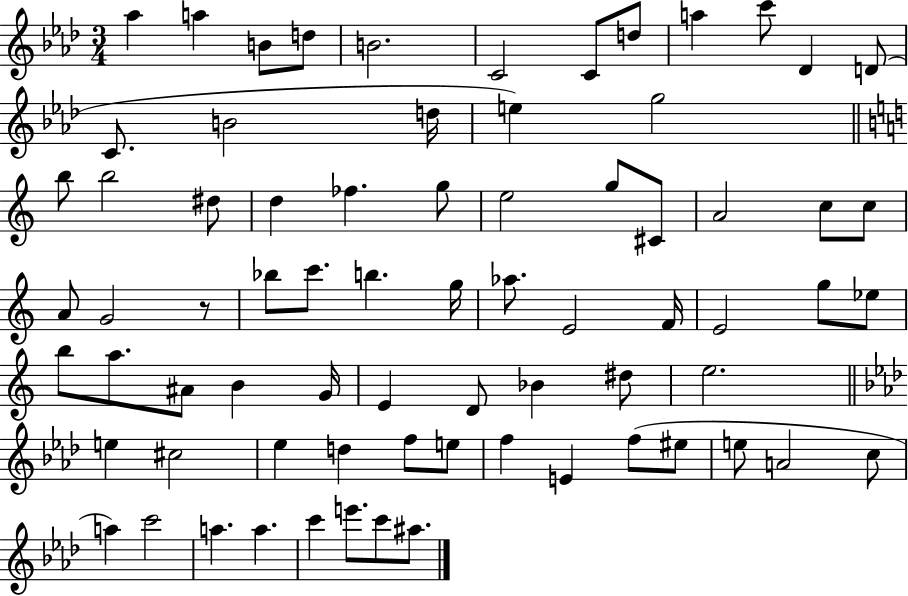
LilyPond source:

{
  \clef treble
  \numericTimeSignature
  \time 3/4
  \key aes \major
  aes''4 a''4 b'8 d''8 | b'2. | c'2 c'8 d''8 | a''4 c'''8 des'4 d'8( | \break c'8. b'2 d''16 | e''4) g''2 | \bar "||" \break \key c \major b''8 b''2 dis''8 | d''4 fes''4. g''8 | e''2 g''8 cis'8 | a'2 c''8 c''8 | \break a'8 g'2 r8 | bes''8 c'''8. b''4. g''16 | aes''8. e'2 f'16 | e'2 g''8 ees''8 | \break b''8 a''8. ais'8 b'4 g'16 | e'4 d'8 bes'4 dis''8 | e''2. | \bar "||" \break \key aes \major e''4 cis''2 | ees''4 d''4 f''8 e''8 | f''4 e'4 f''8( eis''8 | e''8 a'2 c''8 | \break a''4) c'''2 | a''4. a''4. | c'''4 e'''8. c'''8 ais''8. | \bar "|."
}